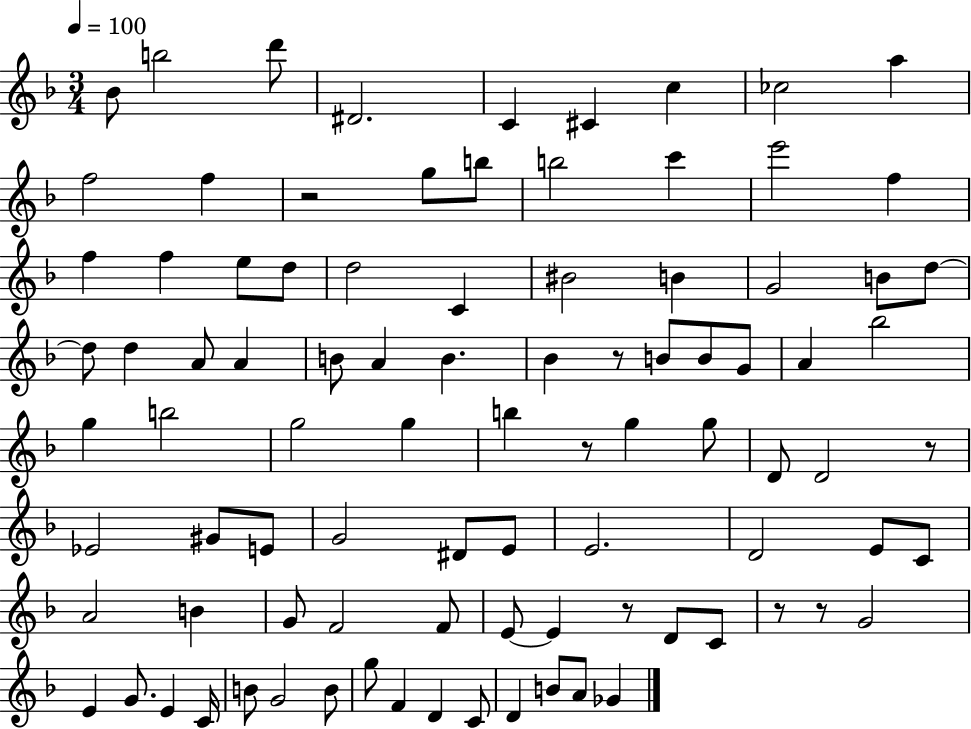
Bb4/e B5/h D6/e D#4/h. C4/q C#4/q C5/q Cb5/h A5/q F5/h F5/q R/h G5/e B5/e B5/h C6/q E6/h F5/q F5/q F5/q E5/e D5/e D5/h C4/q B#4/h B4/q G4/h B4/e D5/e D5/e D5/q A4/e A4/q B4/e A4/q B4/q. Bb4/q R/e B4/e B4/e G4/e A4/q Bb5/h G5/q B5/h G5/h G5/q B5/q R/e G5/q G5/e D4/e D4/h R/e Eb4/h G#4/e E4/e G4/h D#4/e E4/e E4/h. D4/h E4/e C4/e A4/h B4/q G4/e F4/h F4/e E4/e E4/q R/e D4/e C4/e R/e R/e G4/h E4/q G4/e. E4/q C4/s B4/e G4/h B4/e G5/e F4/q D4/q C4/e D4/q B4/e A4/e Gb4/q